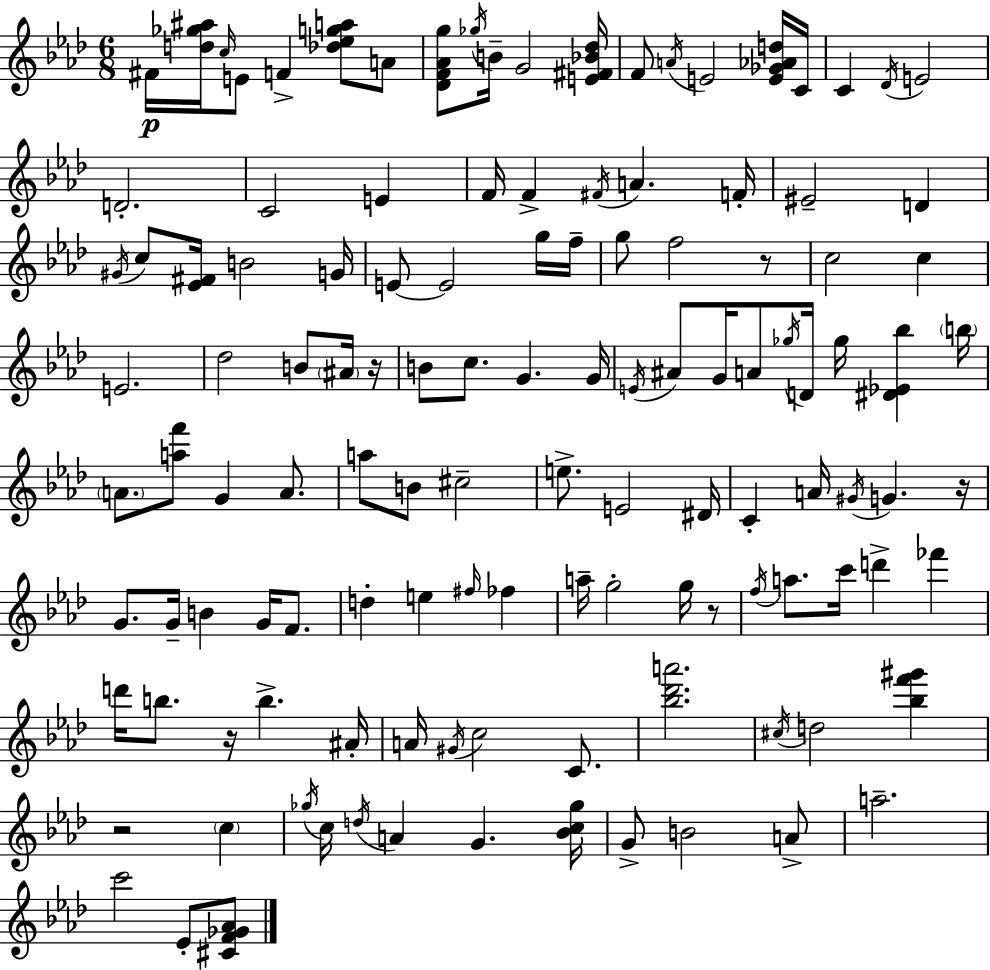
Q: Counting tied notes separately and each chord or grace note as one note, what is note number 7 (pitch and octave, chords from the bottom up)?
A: A4